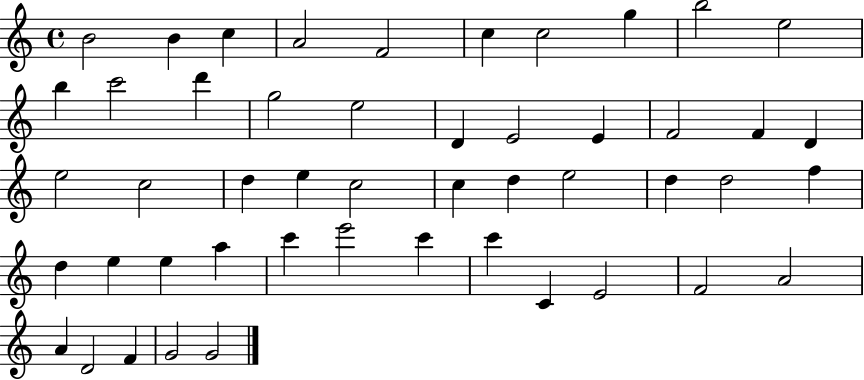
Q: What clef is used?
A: treble